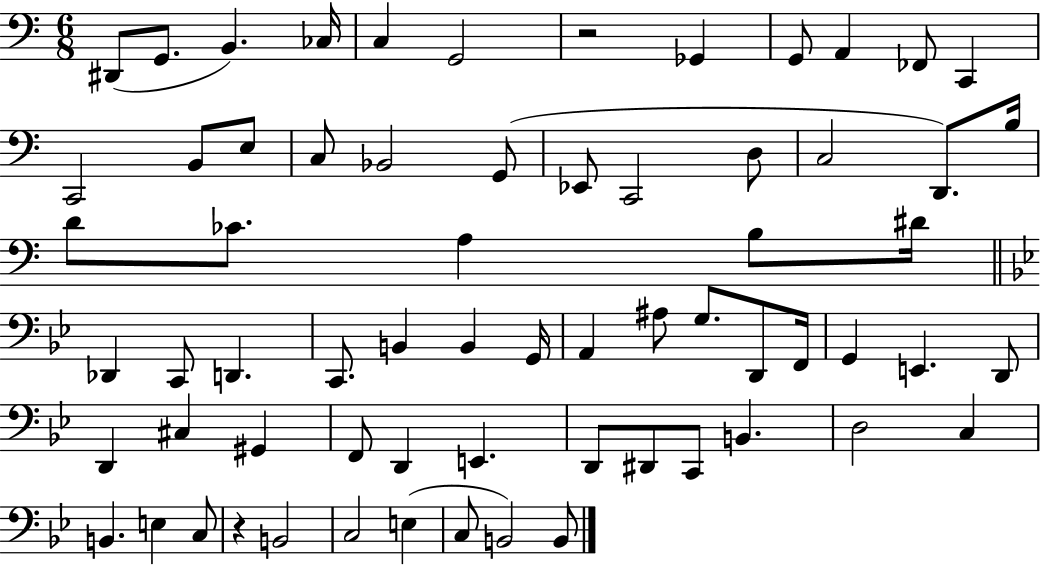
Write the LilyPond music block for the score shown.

{
  \clef bass
  \numericTimeSignature
  \time 6/8
  \key c \major
  dis,8( g,8. b,4.) ces16 | c4 g,2 | r2 ges,4 | g,8 a,4 fes,8 c,4 | \break c,2 b,8 e8 | c8 bes,2 g,8( | ees,8 c,2 d8 | c2 d,8.) b16 | \break d'8 ces'8. a4 b8 dis'16 | \bar "||" \break \key bes \major des,4 c,8 d,4. | c,8. b,4 b,4 g,16 | a,4 ais8 g8. d,8 f,16 | g,4 e,4. d,8 | \break d,4 cis4 gis,4 | f,8 d,4 e,4. | d,8 dis,8 c,8 b,4. | d2 c4 | \break b,4. e4 c8 | r4 b,2 | c2 e4( | c8 b,2) b,8 | \break \bar "|."
}